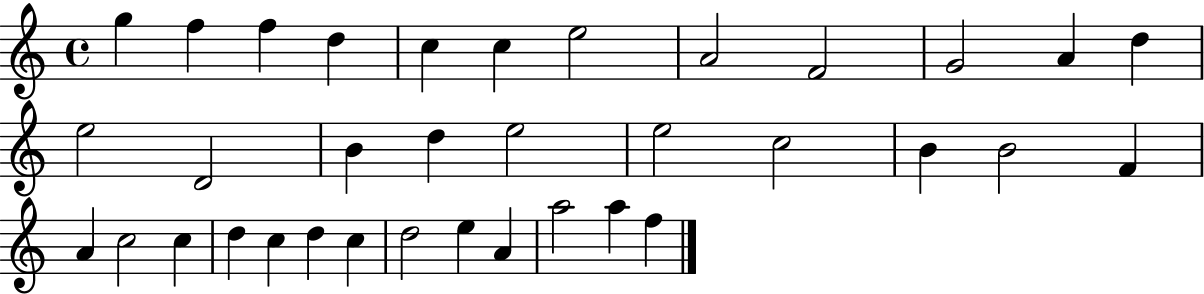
{
  \clef treble
  \time 4/4
  \defaultTimeSignature
  \key c \major
  g''4 f''4 f''4 d''4 | c''4 c''4 e''2 | a'2 f'2 | g'2 a'4 d''4 | \break e''2 d'2 | b'4 d''4 e''2 | e''2 c''2 | b'4 b'2 f'4 | \break a'4 c''2 c''4 | d''4 c''4 d''4 c''4 | d''2 e''4 a'4 | a''2 a''4 f''4 | \break \bar "|."
}